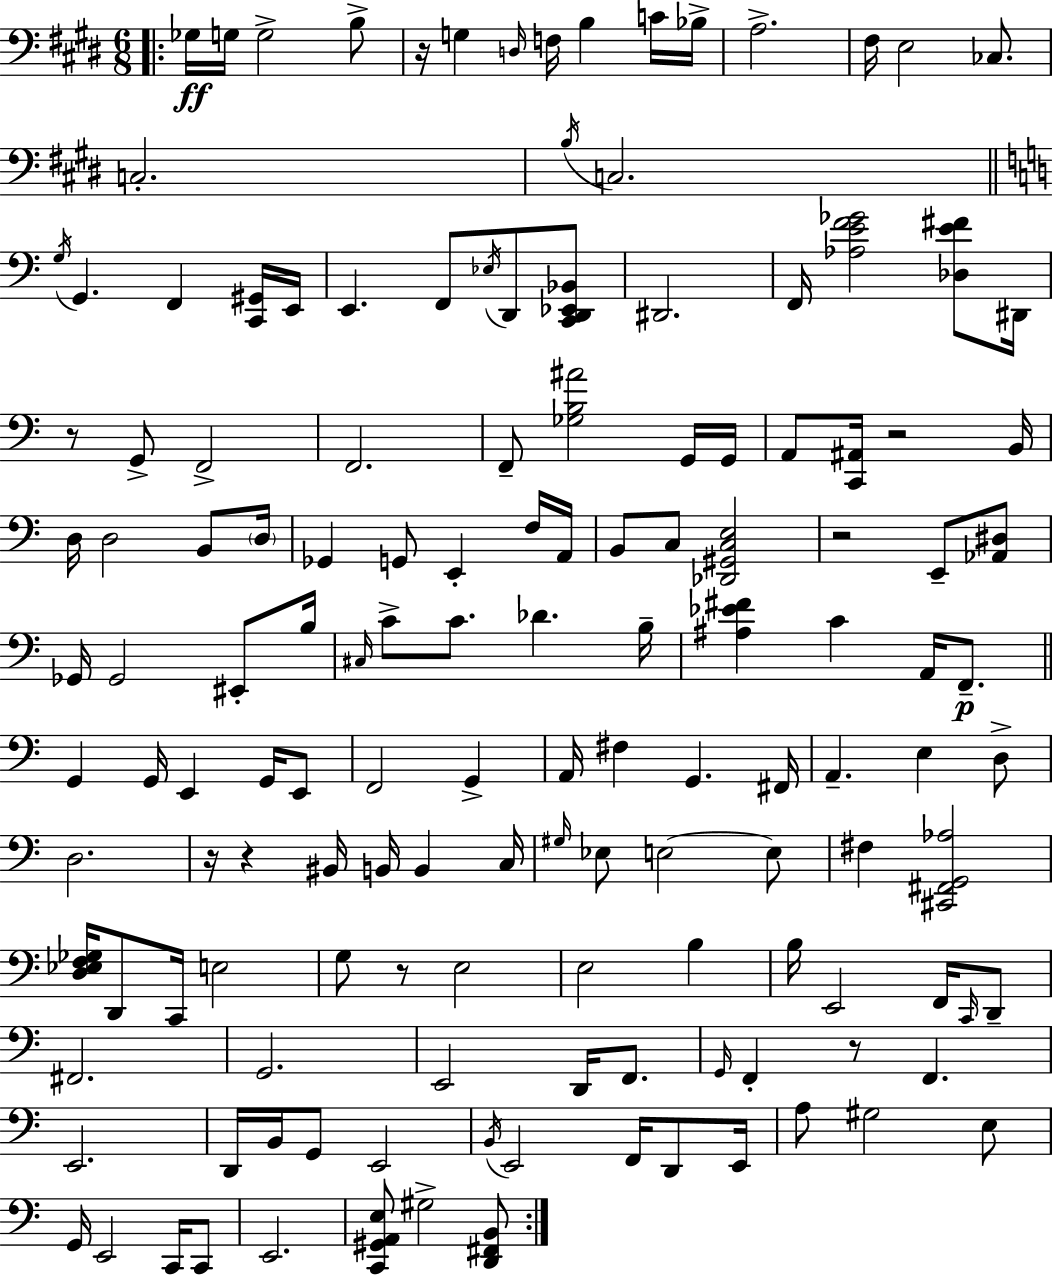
Gb3/s G3/s G3/h B3/e R/s G3/q {D3/s} F3/s B3/q C4/s Bb3/s A3/h. F#3/s E3/h Cb3/e. C3/h. {B3/s} C3/h. {G3/s} G2/q. F2/q [C2,G#2]/s E2/s E2/q. F2/e {Eb3/s} D2/e [C2,D2,Eb2,Bb2]/e D#2/h. F2/s [Ab3,E4,F4,Gb4]/h [Db3,E4,F#4]/e D#2/s R/e G2/e F2/h F2/h. F2/e [Gb3,B3,A#4]/h G2/s G2/s A2/e [C2,A#2]/s R/h B2/s D3/s D3/h B2/e D3/s Gb2/q G2/e E2/q F3/s A2/s B2/e C3/e [Db2,G#2,C3,E3]/h R/h E2/e [Ab2,D#3]/e Gb2/s Gb2/h E#2/e B3/s {C#3/s} C4/e C4/e. Db4/q. B3/s [A#3,Eb4,F#4]/q C4/q A2/s F2/e. G2/q G2/s E2/q G2/s E2/e F2/h G2/q A2/s F#3/q G2/q. F#2/s A2/q. E3/q D3/e D3/h. R/s R/q B#2/s B2/s B2/q C3/s {G#3/s} Eb3/e E3/h E3/e F#3/q [C#2,F#2,G2,Ab3]/h [D3,Eb3,F3,Gb3]/s D2/e C2/s E3/h G3/e R/e E3/h E3/h B3/q B3/s E2/h F2/s {C2/s} D2/e F#2/h. G2/h. E2/h D2/s F2/e. {G2/s} F2/q R/e F2/q. E2/h. D2/s B2/s G2/e E2/h {B2/s} E2/h F2/s D2/e E2/s A3/e G#3/h E3/e G2/s E2/h C2/s C2/e E2/h. [C2,G#2,A2,E3]/e G#3/h [D2,F#2,B2]/e